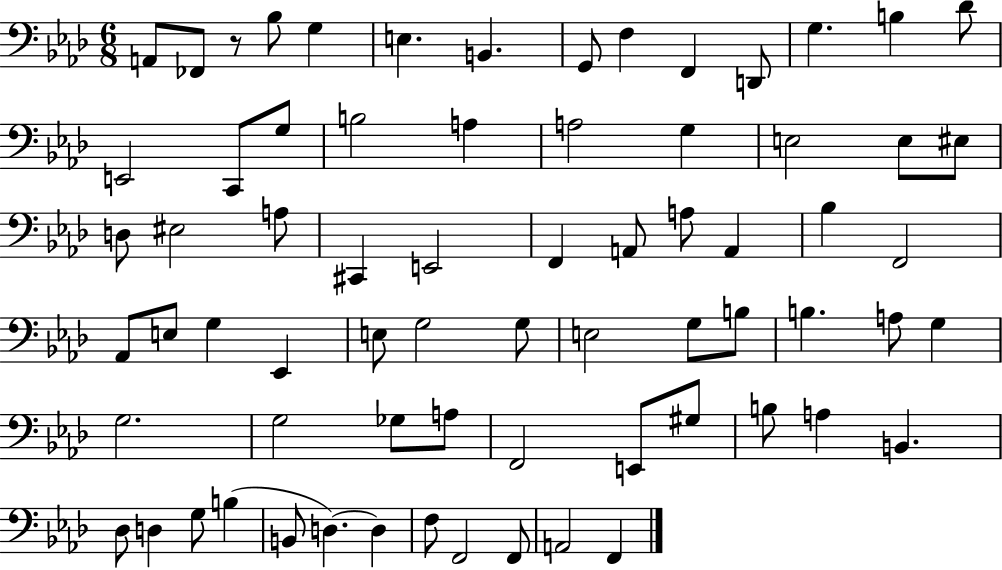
X:1
T:
M:6/8
L:1/8
K:Ab clef=bass
=A,, _F,, z B, G,2 | =E,3 =B,,3 | G,, F,2 F,,2 =D,, | G,3 =B,2 D |
=E,,4 C,, G, | =B,4 =A,2 | =A,4 G,2 | =E,4 =E, ^E, |
=D, ^E,4 =A, | ^C,,2 =E,,4 | F,,2 =A,, =A, =A,,2 | B,2 F,,4 |
A,, =E, G,2 _E,,2 | =E, G,4 G, | =E,4 G, =B, | =B,3 =A, G,2 |
G,6 | G,4 _G, =A, | F,,4 =E,, ^G, | =B, =A,2 =B,,3 |
D, =D,2 G, (=B,2 | =B,, =D,3-) =D,2 | F, F,,4 F,, | =A,,4 F,,2 |]